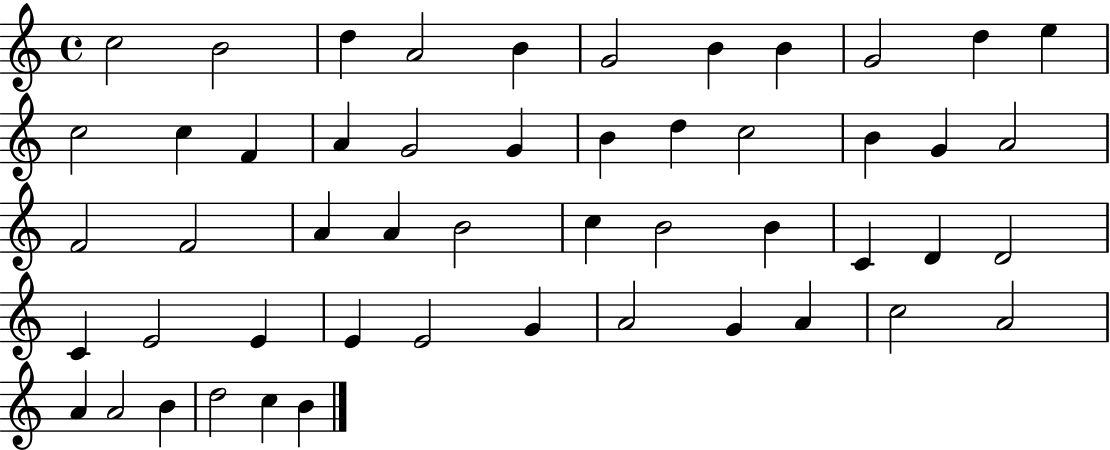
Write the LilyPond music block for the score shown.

{
  \clef treble
  \time 4/4
  \defaultTimeSignature
  \key c \major
  c''2 b'2 | d''4 a'2 b'4 | g'2 b'4 b'4 | g'2 d''4 e''4 | \break c''2 c''4 f'4 | a'4 g'2 g'4 | b'4 d''4 c''2 | b'4 g'4 a'2 | \break f'2 f'2 | a'4 a'4 b'2 | c''4 b'2 b'4 | c'4 d'4 d'2 | \break c'4 e'2 e'4 | e'4 e'2 g'4 | a'2 g'4 a'4 | c''2 a'2 | \break a'4 a'2 b'4 | d''2 c''4 b'4 | \bar "|."
}